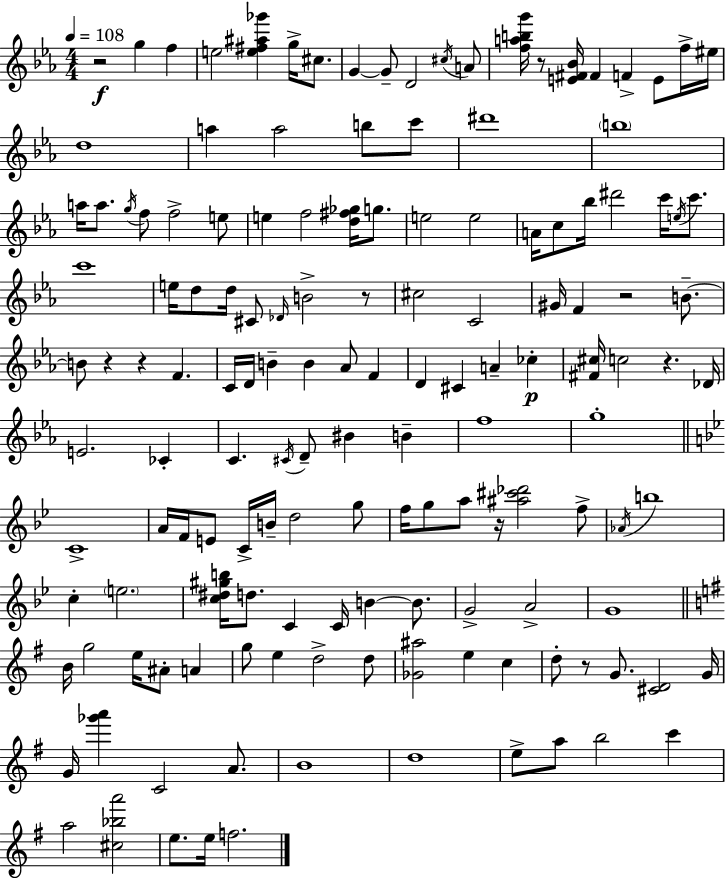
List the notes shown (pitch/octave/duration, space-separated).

R/h G5/q F5/q E5/h [E5,F#5,A#5,Gb6]/q G5/s C#5/e. G4/q G4/e D4/h {C#5/s} A4/e [F5,A5,B5,G6]/s R/e [E4,F#4,Bb4]/s F#4/q F4/q E4/e F5/s E#5/s D5/w A5/q A5/h B5/e C6/e D#6/w B5/w A5/s A5/e. {G5/s} F5/e F5/h E5/e E5/q F5/h [D5,F#5,Gb5]/s G5/e. E5/h E5/h A4/s C5/e Bb5/s D#6/h C6/s {E5/s} C6/e. C6/w E5/s D5/e D5/s C#4/e {Db4/s} B4/h R/e C#5/h C4/h G#4/s F4/q R/h B4/e. B4/e R/q R/q F4/q. C4/s D4/s B4/q B4/q Ab4/e F4/q D4/q C#4/q A4/q Cb5/q [F#4,C#5]/s C5/h R/q. Db4/s E4/h. Cb4/q C4/q. {C#4/s} D4/e B#4/q B4/q F5/w G5/w C4/w A4/s F4/s E4/e C4/s B4/s D5/h G5/e F5/s G5/e A5/e R/s [A#5,C#6,Db6]/h F5/e {Ab4/s} B5/w C5/q E5/h. [C5,D#5,G#5,B5]/s D5/e. C4/q C4/s B4/q B4/e. G4/h A4/h G4/w B4/s G5/h E5/s A#4/e A4/q G5/e E5/q D5/h D5/e [Gb4,A#5]/h E5/q C5/q D5/e R/e G4/e. [C#4,D4]/h G4/s G4/s [Gb6,A6]/q C4/h A4/e. B4/w D5/w E5/e A5/e B5/h C6/q A5/h [C#5,Bb5,A6]/h E5/e. E5/s F5/h.